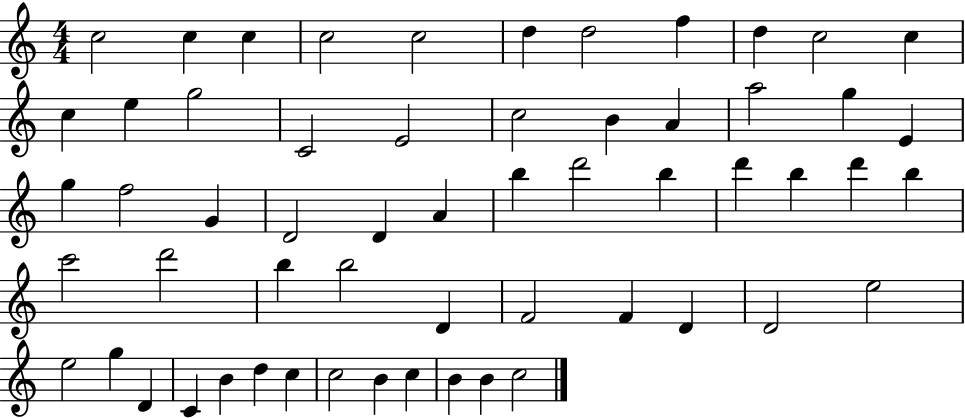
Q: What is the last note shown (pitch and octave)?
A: C5